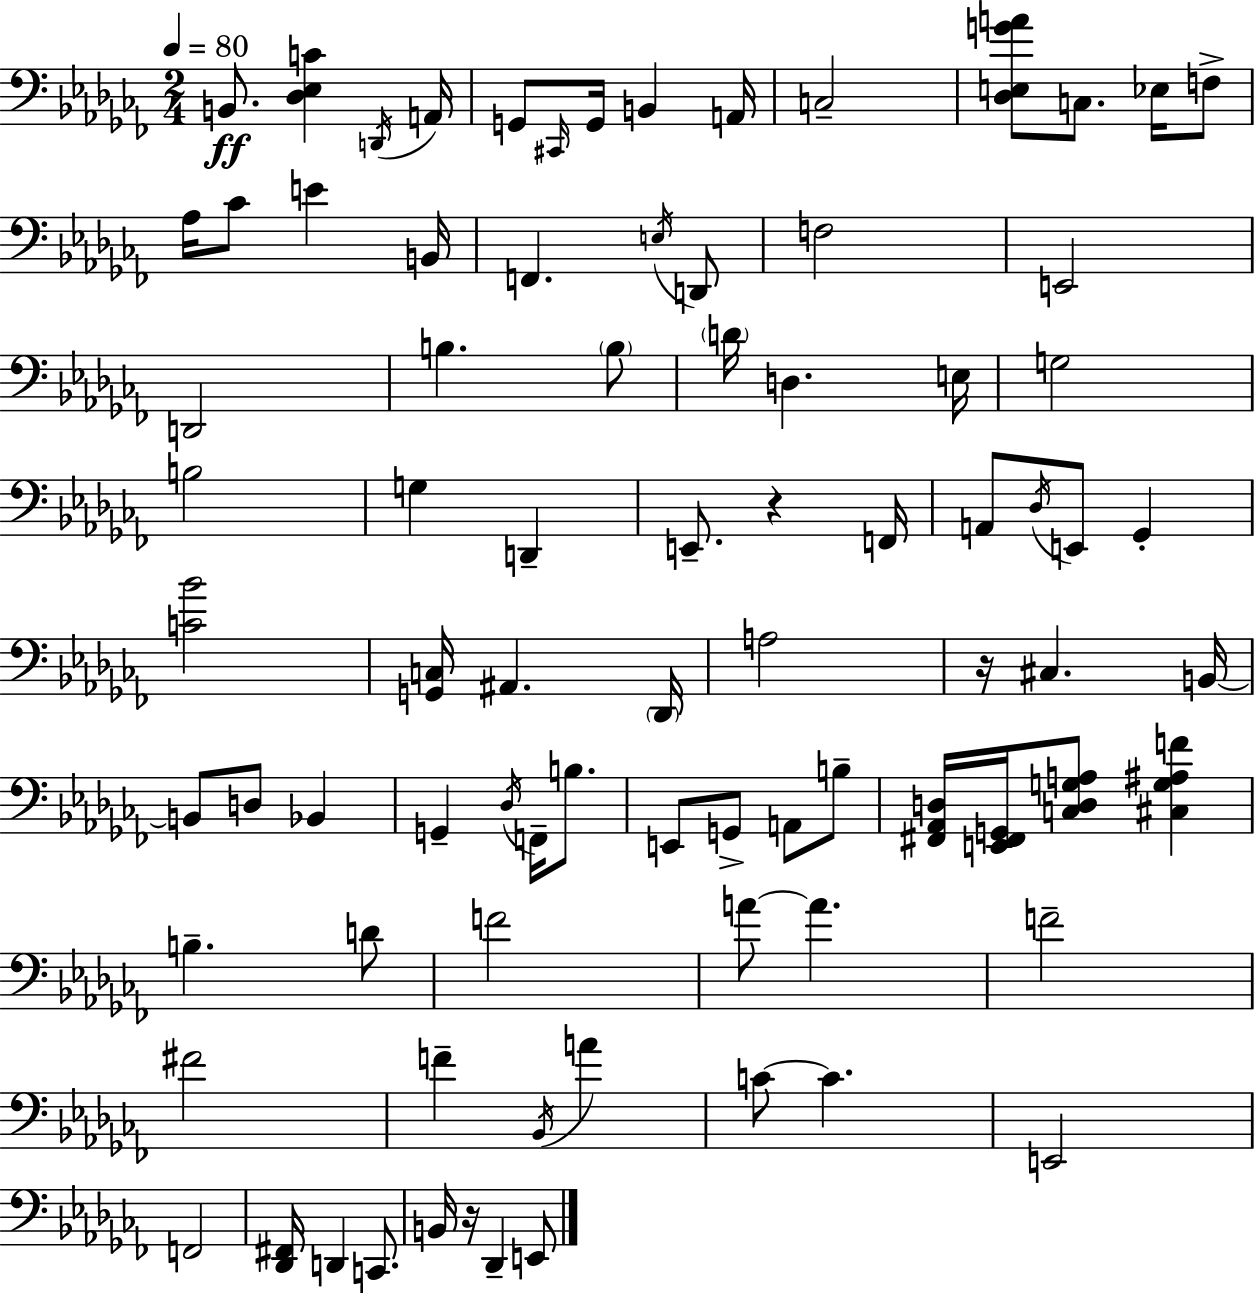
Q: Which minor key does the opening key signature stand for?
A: Ab minor